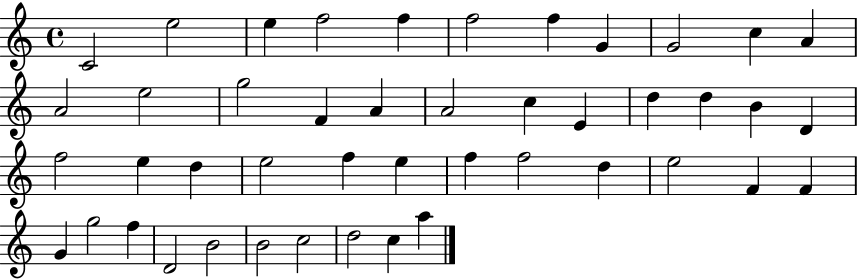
X:1
T:
M:C
L:1/8
K:C
C4 e4 | e2 f4 f2 | f4 f2 G2 | G4 c2 A2 |
A4 e4 | g4 F2 A2 | A4 c2 E2 | d2 d2 B2 D2 |
f4 e2 d2 | e4 f2 e2 | f2 f4 d2 | e4 F2 F2 |
G2 g4 f2 | D4 B4 | B4 c4 | d4 c2 a2 |]